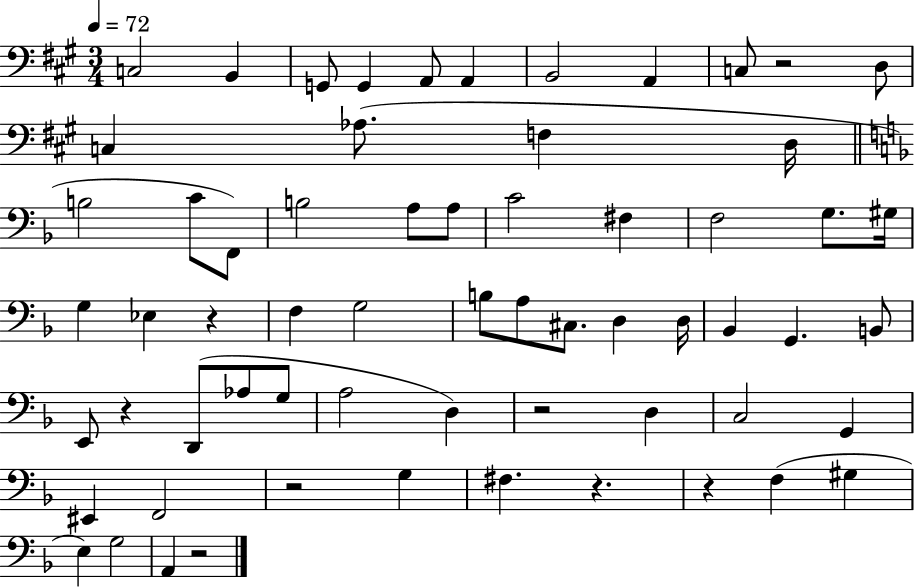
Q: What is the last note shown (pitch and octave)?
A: A2